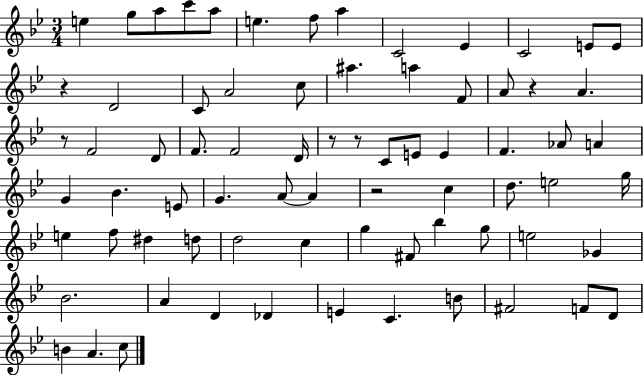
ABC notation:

X:1
T:
M:3/4
L:1/8
K:Bb
=e2 g a c' a | =e3 f a2 | C4 E2 | C4 =E =E |
z2 D4 | C A4 c | ^a3 =a2 F | A z2 A3 |
z F4 D | F3/2 F4 D/2 | z z C =E =E2 | F3 _A =A2 |
G2 B3 =E | G3 A- A2 | z4 c2 | d3/2 =e4 g/2 |
=e2 f ^d2 =d | d4 c2 | g2 ^F b2 g | =e4 _G2 |
B6 | A2 D2 _D2 | =E2 C3 =B | ^F4 =F D |
=B2 A3 c |]